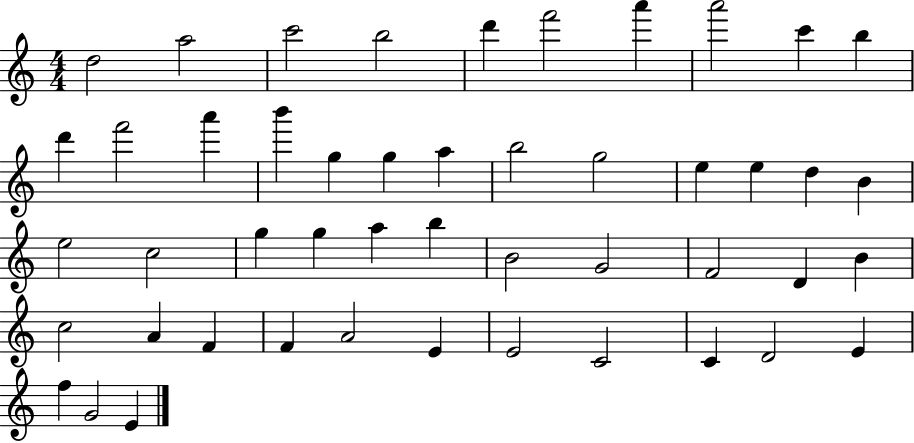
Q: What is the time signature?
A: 4/4